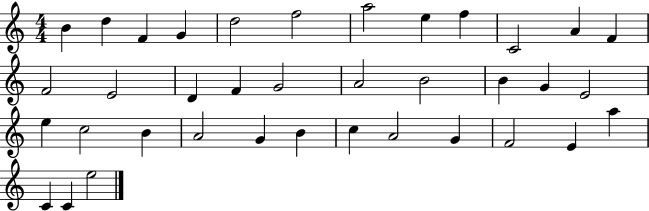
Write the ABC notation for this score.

X:1
T:
M:4/4
L:1/8
K:C
B2 d2 F2 G2 | d4 f4 | a4 e2 f2 | C4 A2 F2 |
F4 E4 | D2 F2 G4 | A4 B4 | B2 G2 E4 |
e2 c4 B2 | A4 G2 B2 | c2 A4 G2 | F4 E2 a2 |
C2 C2 e4 |]